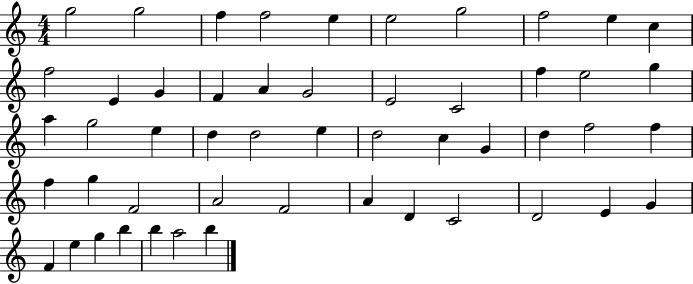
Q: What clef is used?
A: treble